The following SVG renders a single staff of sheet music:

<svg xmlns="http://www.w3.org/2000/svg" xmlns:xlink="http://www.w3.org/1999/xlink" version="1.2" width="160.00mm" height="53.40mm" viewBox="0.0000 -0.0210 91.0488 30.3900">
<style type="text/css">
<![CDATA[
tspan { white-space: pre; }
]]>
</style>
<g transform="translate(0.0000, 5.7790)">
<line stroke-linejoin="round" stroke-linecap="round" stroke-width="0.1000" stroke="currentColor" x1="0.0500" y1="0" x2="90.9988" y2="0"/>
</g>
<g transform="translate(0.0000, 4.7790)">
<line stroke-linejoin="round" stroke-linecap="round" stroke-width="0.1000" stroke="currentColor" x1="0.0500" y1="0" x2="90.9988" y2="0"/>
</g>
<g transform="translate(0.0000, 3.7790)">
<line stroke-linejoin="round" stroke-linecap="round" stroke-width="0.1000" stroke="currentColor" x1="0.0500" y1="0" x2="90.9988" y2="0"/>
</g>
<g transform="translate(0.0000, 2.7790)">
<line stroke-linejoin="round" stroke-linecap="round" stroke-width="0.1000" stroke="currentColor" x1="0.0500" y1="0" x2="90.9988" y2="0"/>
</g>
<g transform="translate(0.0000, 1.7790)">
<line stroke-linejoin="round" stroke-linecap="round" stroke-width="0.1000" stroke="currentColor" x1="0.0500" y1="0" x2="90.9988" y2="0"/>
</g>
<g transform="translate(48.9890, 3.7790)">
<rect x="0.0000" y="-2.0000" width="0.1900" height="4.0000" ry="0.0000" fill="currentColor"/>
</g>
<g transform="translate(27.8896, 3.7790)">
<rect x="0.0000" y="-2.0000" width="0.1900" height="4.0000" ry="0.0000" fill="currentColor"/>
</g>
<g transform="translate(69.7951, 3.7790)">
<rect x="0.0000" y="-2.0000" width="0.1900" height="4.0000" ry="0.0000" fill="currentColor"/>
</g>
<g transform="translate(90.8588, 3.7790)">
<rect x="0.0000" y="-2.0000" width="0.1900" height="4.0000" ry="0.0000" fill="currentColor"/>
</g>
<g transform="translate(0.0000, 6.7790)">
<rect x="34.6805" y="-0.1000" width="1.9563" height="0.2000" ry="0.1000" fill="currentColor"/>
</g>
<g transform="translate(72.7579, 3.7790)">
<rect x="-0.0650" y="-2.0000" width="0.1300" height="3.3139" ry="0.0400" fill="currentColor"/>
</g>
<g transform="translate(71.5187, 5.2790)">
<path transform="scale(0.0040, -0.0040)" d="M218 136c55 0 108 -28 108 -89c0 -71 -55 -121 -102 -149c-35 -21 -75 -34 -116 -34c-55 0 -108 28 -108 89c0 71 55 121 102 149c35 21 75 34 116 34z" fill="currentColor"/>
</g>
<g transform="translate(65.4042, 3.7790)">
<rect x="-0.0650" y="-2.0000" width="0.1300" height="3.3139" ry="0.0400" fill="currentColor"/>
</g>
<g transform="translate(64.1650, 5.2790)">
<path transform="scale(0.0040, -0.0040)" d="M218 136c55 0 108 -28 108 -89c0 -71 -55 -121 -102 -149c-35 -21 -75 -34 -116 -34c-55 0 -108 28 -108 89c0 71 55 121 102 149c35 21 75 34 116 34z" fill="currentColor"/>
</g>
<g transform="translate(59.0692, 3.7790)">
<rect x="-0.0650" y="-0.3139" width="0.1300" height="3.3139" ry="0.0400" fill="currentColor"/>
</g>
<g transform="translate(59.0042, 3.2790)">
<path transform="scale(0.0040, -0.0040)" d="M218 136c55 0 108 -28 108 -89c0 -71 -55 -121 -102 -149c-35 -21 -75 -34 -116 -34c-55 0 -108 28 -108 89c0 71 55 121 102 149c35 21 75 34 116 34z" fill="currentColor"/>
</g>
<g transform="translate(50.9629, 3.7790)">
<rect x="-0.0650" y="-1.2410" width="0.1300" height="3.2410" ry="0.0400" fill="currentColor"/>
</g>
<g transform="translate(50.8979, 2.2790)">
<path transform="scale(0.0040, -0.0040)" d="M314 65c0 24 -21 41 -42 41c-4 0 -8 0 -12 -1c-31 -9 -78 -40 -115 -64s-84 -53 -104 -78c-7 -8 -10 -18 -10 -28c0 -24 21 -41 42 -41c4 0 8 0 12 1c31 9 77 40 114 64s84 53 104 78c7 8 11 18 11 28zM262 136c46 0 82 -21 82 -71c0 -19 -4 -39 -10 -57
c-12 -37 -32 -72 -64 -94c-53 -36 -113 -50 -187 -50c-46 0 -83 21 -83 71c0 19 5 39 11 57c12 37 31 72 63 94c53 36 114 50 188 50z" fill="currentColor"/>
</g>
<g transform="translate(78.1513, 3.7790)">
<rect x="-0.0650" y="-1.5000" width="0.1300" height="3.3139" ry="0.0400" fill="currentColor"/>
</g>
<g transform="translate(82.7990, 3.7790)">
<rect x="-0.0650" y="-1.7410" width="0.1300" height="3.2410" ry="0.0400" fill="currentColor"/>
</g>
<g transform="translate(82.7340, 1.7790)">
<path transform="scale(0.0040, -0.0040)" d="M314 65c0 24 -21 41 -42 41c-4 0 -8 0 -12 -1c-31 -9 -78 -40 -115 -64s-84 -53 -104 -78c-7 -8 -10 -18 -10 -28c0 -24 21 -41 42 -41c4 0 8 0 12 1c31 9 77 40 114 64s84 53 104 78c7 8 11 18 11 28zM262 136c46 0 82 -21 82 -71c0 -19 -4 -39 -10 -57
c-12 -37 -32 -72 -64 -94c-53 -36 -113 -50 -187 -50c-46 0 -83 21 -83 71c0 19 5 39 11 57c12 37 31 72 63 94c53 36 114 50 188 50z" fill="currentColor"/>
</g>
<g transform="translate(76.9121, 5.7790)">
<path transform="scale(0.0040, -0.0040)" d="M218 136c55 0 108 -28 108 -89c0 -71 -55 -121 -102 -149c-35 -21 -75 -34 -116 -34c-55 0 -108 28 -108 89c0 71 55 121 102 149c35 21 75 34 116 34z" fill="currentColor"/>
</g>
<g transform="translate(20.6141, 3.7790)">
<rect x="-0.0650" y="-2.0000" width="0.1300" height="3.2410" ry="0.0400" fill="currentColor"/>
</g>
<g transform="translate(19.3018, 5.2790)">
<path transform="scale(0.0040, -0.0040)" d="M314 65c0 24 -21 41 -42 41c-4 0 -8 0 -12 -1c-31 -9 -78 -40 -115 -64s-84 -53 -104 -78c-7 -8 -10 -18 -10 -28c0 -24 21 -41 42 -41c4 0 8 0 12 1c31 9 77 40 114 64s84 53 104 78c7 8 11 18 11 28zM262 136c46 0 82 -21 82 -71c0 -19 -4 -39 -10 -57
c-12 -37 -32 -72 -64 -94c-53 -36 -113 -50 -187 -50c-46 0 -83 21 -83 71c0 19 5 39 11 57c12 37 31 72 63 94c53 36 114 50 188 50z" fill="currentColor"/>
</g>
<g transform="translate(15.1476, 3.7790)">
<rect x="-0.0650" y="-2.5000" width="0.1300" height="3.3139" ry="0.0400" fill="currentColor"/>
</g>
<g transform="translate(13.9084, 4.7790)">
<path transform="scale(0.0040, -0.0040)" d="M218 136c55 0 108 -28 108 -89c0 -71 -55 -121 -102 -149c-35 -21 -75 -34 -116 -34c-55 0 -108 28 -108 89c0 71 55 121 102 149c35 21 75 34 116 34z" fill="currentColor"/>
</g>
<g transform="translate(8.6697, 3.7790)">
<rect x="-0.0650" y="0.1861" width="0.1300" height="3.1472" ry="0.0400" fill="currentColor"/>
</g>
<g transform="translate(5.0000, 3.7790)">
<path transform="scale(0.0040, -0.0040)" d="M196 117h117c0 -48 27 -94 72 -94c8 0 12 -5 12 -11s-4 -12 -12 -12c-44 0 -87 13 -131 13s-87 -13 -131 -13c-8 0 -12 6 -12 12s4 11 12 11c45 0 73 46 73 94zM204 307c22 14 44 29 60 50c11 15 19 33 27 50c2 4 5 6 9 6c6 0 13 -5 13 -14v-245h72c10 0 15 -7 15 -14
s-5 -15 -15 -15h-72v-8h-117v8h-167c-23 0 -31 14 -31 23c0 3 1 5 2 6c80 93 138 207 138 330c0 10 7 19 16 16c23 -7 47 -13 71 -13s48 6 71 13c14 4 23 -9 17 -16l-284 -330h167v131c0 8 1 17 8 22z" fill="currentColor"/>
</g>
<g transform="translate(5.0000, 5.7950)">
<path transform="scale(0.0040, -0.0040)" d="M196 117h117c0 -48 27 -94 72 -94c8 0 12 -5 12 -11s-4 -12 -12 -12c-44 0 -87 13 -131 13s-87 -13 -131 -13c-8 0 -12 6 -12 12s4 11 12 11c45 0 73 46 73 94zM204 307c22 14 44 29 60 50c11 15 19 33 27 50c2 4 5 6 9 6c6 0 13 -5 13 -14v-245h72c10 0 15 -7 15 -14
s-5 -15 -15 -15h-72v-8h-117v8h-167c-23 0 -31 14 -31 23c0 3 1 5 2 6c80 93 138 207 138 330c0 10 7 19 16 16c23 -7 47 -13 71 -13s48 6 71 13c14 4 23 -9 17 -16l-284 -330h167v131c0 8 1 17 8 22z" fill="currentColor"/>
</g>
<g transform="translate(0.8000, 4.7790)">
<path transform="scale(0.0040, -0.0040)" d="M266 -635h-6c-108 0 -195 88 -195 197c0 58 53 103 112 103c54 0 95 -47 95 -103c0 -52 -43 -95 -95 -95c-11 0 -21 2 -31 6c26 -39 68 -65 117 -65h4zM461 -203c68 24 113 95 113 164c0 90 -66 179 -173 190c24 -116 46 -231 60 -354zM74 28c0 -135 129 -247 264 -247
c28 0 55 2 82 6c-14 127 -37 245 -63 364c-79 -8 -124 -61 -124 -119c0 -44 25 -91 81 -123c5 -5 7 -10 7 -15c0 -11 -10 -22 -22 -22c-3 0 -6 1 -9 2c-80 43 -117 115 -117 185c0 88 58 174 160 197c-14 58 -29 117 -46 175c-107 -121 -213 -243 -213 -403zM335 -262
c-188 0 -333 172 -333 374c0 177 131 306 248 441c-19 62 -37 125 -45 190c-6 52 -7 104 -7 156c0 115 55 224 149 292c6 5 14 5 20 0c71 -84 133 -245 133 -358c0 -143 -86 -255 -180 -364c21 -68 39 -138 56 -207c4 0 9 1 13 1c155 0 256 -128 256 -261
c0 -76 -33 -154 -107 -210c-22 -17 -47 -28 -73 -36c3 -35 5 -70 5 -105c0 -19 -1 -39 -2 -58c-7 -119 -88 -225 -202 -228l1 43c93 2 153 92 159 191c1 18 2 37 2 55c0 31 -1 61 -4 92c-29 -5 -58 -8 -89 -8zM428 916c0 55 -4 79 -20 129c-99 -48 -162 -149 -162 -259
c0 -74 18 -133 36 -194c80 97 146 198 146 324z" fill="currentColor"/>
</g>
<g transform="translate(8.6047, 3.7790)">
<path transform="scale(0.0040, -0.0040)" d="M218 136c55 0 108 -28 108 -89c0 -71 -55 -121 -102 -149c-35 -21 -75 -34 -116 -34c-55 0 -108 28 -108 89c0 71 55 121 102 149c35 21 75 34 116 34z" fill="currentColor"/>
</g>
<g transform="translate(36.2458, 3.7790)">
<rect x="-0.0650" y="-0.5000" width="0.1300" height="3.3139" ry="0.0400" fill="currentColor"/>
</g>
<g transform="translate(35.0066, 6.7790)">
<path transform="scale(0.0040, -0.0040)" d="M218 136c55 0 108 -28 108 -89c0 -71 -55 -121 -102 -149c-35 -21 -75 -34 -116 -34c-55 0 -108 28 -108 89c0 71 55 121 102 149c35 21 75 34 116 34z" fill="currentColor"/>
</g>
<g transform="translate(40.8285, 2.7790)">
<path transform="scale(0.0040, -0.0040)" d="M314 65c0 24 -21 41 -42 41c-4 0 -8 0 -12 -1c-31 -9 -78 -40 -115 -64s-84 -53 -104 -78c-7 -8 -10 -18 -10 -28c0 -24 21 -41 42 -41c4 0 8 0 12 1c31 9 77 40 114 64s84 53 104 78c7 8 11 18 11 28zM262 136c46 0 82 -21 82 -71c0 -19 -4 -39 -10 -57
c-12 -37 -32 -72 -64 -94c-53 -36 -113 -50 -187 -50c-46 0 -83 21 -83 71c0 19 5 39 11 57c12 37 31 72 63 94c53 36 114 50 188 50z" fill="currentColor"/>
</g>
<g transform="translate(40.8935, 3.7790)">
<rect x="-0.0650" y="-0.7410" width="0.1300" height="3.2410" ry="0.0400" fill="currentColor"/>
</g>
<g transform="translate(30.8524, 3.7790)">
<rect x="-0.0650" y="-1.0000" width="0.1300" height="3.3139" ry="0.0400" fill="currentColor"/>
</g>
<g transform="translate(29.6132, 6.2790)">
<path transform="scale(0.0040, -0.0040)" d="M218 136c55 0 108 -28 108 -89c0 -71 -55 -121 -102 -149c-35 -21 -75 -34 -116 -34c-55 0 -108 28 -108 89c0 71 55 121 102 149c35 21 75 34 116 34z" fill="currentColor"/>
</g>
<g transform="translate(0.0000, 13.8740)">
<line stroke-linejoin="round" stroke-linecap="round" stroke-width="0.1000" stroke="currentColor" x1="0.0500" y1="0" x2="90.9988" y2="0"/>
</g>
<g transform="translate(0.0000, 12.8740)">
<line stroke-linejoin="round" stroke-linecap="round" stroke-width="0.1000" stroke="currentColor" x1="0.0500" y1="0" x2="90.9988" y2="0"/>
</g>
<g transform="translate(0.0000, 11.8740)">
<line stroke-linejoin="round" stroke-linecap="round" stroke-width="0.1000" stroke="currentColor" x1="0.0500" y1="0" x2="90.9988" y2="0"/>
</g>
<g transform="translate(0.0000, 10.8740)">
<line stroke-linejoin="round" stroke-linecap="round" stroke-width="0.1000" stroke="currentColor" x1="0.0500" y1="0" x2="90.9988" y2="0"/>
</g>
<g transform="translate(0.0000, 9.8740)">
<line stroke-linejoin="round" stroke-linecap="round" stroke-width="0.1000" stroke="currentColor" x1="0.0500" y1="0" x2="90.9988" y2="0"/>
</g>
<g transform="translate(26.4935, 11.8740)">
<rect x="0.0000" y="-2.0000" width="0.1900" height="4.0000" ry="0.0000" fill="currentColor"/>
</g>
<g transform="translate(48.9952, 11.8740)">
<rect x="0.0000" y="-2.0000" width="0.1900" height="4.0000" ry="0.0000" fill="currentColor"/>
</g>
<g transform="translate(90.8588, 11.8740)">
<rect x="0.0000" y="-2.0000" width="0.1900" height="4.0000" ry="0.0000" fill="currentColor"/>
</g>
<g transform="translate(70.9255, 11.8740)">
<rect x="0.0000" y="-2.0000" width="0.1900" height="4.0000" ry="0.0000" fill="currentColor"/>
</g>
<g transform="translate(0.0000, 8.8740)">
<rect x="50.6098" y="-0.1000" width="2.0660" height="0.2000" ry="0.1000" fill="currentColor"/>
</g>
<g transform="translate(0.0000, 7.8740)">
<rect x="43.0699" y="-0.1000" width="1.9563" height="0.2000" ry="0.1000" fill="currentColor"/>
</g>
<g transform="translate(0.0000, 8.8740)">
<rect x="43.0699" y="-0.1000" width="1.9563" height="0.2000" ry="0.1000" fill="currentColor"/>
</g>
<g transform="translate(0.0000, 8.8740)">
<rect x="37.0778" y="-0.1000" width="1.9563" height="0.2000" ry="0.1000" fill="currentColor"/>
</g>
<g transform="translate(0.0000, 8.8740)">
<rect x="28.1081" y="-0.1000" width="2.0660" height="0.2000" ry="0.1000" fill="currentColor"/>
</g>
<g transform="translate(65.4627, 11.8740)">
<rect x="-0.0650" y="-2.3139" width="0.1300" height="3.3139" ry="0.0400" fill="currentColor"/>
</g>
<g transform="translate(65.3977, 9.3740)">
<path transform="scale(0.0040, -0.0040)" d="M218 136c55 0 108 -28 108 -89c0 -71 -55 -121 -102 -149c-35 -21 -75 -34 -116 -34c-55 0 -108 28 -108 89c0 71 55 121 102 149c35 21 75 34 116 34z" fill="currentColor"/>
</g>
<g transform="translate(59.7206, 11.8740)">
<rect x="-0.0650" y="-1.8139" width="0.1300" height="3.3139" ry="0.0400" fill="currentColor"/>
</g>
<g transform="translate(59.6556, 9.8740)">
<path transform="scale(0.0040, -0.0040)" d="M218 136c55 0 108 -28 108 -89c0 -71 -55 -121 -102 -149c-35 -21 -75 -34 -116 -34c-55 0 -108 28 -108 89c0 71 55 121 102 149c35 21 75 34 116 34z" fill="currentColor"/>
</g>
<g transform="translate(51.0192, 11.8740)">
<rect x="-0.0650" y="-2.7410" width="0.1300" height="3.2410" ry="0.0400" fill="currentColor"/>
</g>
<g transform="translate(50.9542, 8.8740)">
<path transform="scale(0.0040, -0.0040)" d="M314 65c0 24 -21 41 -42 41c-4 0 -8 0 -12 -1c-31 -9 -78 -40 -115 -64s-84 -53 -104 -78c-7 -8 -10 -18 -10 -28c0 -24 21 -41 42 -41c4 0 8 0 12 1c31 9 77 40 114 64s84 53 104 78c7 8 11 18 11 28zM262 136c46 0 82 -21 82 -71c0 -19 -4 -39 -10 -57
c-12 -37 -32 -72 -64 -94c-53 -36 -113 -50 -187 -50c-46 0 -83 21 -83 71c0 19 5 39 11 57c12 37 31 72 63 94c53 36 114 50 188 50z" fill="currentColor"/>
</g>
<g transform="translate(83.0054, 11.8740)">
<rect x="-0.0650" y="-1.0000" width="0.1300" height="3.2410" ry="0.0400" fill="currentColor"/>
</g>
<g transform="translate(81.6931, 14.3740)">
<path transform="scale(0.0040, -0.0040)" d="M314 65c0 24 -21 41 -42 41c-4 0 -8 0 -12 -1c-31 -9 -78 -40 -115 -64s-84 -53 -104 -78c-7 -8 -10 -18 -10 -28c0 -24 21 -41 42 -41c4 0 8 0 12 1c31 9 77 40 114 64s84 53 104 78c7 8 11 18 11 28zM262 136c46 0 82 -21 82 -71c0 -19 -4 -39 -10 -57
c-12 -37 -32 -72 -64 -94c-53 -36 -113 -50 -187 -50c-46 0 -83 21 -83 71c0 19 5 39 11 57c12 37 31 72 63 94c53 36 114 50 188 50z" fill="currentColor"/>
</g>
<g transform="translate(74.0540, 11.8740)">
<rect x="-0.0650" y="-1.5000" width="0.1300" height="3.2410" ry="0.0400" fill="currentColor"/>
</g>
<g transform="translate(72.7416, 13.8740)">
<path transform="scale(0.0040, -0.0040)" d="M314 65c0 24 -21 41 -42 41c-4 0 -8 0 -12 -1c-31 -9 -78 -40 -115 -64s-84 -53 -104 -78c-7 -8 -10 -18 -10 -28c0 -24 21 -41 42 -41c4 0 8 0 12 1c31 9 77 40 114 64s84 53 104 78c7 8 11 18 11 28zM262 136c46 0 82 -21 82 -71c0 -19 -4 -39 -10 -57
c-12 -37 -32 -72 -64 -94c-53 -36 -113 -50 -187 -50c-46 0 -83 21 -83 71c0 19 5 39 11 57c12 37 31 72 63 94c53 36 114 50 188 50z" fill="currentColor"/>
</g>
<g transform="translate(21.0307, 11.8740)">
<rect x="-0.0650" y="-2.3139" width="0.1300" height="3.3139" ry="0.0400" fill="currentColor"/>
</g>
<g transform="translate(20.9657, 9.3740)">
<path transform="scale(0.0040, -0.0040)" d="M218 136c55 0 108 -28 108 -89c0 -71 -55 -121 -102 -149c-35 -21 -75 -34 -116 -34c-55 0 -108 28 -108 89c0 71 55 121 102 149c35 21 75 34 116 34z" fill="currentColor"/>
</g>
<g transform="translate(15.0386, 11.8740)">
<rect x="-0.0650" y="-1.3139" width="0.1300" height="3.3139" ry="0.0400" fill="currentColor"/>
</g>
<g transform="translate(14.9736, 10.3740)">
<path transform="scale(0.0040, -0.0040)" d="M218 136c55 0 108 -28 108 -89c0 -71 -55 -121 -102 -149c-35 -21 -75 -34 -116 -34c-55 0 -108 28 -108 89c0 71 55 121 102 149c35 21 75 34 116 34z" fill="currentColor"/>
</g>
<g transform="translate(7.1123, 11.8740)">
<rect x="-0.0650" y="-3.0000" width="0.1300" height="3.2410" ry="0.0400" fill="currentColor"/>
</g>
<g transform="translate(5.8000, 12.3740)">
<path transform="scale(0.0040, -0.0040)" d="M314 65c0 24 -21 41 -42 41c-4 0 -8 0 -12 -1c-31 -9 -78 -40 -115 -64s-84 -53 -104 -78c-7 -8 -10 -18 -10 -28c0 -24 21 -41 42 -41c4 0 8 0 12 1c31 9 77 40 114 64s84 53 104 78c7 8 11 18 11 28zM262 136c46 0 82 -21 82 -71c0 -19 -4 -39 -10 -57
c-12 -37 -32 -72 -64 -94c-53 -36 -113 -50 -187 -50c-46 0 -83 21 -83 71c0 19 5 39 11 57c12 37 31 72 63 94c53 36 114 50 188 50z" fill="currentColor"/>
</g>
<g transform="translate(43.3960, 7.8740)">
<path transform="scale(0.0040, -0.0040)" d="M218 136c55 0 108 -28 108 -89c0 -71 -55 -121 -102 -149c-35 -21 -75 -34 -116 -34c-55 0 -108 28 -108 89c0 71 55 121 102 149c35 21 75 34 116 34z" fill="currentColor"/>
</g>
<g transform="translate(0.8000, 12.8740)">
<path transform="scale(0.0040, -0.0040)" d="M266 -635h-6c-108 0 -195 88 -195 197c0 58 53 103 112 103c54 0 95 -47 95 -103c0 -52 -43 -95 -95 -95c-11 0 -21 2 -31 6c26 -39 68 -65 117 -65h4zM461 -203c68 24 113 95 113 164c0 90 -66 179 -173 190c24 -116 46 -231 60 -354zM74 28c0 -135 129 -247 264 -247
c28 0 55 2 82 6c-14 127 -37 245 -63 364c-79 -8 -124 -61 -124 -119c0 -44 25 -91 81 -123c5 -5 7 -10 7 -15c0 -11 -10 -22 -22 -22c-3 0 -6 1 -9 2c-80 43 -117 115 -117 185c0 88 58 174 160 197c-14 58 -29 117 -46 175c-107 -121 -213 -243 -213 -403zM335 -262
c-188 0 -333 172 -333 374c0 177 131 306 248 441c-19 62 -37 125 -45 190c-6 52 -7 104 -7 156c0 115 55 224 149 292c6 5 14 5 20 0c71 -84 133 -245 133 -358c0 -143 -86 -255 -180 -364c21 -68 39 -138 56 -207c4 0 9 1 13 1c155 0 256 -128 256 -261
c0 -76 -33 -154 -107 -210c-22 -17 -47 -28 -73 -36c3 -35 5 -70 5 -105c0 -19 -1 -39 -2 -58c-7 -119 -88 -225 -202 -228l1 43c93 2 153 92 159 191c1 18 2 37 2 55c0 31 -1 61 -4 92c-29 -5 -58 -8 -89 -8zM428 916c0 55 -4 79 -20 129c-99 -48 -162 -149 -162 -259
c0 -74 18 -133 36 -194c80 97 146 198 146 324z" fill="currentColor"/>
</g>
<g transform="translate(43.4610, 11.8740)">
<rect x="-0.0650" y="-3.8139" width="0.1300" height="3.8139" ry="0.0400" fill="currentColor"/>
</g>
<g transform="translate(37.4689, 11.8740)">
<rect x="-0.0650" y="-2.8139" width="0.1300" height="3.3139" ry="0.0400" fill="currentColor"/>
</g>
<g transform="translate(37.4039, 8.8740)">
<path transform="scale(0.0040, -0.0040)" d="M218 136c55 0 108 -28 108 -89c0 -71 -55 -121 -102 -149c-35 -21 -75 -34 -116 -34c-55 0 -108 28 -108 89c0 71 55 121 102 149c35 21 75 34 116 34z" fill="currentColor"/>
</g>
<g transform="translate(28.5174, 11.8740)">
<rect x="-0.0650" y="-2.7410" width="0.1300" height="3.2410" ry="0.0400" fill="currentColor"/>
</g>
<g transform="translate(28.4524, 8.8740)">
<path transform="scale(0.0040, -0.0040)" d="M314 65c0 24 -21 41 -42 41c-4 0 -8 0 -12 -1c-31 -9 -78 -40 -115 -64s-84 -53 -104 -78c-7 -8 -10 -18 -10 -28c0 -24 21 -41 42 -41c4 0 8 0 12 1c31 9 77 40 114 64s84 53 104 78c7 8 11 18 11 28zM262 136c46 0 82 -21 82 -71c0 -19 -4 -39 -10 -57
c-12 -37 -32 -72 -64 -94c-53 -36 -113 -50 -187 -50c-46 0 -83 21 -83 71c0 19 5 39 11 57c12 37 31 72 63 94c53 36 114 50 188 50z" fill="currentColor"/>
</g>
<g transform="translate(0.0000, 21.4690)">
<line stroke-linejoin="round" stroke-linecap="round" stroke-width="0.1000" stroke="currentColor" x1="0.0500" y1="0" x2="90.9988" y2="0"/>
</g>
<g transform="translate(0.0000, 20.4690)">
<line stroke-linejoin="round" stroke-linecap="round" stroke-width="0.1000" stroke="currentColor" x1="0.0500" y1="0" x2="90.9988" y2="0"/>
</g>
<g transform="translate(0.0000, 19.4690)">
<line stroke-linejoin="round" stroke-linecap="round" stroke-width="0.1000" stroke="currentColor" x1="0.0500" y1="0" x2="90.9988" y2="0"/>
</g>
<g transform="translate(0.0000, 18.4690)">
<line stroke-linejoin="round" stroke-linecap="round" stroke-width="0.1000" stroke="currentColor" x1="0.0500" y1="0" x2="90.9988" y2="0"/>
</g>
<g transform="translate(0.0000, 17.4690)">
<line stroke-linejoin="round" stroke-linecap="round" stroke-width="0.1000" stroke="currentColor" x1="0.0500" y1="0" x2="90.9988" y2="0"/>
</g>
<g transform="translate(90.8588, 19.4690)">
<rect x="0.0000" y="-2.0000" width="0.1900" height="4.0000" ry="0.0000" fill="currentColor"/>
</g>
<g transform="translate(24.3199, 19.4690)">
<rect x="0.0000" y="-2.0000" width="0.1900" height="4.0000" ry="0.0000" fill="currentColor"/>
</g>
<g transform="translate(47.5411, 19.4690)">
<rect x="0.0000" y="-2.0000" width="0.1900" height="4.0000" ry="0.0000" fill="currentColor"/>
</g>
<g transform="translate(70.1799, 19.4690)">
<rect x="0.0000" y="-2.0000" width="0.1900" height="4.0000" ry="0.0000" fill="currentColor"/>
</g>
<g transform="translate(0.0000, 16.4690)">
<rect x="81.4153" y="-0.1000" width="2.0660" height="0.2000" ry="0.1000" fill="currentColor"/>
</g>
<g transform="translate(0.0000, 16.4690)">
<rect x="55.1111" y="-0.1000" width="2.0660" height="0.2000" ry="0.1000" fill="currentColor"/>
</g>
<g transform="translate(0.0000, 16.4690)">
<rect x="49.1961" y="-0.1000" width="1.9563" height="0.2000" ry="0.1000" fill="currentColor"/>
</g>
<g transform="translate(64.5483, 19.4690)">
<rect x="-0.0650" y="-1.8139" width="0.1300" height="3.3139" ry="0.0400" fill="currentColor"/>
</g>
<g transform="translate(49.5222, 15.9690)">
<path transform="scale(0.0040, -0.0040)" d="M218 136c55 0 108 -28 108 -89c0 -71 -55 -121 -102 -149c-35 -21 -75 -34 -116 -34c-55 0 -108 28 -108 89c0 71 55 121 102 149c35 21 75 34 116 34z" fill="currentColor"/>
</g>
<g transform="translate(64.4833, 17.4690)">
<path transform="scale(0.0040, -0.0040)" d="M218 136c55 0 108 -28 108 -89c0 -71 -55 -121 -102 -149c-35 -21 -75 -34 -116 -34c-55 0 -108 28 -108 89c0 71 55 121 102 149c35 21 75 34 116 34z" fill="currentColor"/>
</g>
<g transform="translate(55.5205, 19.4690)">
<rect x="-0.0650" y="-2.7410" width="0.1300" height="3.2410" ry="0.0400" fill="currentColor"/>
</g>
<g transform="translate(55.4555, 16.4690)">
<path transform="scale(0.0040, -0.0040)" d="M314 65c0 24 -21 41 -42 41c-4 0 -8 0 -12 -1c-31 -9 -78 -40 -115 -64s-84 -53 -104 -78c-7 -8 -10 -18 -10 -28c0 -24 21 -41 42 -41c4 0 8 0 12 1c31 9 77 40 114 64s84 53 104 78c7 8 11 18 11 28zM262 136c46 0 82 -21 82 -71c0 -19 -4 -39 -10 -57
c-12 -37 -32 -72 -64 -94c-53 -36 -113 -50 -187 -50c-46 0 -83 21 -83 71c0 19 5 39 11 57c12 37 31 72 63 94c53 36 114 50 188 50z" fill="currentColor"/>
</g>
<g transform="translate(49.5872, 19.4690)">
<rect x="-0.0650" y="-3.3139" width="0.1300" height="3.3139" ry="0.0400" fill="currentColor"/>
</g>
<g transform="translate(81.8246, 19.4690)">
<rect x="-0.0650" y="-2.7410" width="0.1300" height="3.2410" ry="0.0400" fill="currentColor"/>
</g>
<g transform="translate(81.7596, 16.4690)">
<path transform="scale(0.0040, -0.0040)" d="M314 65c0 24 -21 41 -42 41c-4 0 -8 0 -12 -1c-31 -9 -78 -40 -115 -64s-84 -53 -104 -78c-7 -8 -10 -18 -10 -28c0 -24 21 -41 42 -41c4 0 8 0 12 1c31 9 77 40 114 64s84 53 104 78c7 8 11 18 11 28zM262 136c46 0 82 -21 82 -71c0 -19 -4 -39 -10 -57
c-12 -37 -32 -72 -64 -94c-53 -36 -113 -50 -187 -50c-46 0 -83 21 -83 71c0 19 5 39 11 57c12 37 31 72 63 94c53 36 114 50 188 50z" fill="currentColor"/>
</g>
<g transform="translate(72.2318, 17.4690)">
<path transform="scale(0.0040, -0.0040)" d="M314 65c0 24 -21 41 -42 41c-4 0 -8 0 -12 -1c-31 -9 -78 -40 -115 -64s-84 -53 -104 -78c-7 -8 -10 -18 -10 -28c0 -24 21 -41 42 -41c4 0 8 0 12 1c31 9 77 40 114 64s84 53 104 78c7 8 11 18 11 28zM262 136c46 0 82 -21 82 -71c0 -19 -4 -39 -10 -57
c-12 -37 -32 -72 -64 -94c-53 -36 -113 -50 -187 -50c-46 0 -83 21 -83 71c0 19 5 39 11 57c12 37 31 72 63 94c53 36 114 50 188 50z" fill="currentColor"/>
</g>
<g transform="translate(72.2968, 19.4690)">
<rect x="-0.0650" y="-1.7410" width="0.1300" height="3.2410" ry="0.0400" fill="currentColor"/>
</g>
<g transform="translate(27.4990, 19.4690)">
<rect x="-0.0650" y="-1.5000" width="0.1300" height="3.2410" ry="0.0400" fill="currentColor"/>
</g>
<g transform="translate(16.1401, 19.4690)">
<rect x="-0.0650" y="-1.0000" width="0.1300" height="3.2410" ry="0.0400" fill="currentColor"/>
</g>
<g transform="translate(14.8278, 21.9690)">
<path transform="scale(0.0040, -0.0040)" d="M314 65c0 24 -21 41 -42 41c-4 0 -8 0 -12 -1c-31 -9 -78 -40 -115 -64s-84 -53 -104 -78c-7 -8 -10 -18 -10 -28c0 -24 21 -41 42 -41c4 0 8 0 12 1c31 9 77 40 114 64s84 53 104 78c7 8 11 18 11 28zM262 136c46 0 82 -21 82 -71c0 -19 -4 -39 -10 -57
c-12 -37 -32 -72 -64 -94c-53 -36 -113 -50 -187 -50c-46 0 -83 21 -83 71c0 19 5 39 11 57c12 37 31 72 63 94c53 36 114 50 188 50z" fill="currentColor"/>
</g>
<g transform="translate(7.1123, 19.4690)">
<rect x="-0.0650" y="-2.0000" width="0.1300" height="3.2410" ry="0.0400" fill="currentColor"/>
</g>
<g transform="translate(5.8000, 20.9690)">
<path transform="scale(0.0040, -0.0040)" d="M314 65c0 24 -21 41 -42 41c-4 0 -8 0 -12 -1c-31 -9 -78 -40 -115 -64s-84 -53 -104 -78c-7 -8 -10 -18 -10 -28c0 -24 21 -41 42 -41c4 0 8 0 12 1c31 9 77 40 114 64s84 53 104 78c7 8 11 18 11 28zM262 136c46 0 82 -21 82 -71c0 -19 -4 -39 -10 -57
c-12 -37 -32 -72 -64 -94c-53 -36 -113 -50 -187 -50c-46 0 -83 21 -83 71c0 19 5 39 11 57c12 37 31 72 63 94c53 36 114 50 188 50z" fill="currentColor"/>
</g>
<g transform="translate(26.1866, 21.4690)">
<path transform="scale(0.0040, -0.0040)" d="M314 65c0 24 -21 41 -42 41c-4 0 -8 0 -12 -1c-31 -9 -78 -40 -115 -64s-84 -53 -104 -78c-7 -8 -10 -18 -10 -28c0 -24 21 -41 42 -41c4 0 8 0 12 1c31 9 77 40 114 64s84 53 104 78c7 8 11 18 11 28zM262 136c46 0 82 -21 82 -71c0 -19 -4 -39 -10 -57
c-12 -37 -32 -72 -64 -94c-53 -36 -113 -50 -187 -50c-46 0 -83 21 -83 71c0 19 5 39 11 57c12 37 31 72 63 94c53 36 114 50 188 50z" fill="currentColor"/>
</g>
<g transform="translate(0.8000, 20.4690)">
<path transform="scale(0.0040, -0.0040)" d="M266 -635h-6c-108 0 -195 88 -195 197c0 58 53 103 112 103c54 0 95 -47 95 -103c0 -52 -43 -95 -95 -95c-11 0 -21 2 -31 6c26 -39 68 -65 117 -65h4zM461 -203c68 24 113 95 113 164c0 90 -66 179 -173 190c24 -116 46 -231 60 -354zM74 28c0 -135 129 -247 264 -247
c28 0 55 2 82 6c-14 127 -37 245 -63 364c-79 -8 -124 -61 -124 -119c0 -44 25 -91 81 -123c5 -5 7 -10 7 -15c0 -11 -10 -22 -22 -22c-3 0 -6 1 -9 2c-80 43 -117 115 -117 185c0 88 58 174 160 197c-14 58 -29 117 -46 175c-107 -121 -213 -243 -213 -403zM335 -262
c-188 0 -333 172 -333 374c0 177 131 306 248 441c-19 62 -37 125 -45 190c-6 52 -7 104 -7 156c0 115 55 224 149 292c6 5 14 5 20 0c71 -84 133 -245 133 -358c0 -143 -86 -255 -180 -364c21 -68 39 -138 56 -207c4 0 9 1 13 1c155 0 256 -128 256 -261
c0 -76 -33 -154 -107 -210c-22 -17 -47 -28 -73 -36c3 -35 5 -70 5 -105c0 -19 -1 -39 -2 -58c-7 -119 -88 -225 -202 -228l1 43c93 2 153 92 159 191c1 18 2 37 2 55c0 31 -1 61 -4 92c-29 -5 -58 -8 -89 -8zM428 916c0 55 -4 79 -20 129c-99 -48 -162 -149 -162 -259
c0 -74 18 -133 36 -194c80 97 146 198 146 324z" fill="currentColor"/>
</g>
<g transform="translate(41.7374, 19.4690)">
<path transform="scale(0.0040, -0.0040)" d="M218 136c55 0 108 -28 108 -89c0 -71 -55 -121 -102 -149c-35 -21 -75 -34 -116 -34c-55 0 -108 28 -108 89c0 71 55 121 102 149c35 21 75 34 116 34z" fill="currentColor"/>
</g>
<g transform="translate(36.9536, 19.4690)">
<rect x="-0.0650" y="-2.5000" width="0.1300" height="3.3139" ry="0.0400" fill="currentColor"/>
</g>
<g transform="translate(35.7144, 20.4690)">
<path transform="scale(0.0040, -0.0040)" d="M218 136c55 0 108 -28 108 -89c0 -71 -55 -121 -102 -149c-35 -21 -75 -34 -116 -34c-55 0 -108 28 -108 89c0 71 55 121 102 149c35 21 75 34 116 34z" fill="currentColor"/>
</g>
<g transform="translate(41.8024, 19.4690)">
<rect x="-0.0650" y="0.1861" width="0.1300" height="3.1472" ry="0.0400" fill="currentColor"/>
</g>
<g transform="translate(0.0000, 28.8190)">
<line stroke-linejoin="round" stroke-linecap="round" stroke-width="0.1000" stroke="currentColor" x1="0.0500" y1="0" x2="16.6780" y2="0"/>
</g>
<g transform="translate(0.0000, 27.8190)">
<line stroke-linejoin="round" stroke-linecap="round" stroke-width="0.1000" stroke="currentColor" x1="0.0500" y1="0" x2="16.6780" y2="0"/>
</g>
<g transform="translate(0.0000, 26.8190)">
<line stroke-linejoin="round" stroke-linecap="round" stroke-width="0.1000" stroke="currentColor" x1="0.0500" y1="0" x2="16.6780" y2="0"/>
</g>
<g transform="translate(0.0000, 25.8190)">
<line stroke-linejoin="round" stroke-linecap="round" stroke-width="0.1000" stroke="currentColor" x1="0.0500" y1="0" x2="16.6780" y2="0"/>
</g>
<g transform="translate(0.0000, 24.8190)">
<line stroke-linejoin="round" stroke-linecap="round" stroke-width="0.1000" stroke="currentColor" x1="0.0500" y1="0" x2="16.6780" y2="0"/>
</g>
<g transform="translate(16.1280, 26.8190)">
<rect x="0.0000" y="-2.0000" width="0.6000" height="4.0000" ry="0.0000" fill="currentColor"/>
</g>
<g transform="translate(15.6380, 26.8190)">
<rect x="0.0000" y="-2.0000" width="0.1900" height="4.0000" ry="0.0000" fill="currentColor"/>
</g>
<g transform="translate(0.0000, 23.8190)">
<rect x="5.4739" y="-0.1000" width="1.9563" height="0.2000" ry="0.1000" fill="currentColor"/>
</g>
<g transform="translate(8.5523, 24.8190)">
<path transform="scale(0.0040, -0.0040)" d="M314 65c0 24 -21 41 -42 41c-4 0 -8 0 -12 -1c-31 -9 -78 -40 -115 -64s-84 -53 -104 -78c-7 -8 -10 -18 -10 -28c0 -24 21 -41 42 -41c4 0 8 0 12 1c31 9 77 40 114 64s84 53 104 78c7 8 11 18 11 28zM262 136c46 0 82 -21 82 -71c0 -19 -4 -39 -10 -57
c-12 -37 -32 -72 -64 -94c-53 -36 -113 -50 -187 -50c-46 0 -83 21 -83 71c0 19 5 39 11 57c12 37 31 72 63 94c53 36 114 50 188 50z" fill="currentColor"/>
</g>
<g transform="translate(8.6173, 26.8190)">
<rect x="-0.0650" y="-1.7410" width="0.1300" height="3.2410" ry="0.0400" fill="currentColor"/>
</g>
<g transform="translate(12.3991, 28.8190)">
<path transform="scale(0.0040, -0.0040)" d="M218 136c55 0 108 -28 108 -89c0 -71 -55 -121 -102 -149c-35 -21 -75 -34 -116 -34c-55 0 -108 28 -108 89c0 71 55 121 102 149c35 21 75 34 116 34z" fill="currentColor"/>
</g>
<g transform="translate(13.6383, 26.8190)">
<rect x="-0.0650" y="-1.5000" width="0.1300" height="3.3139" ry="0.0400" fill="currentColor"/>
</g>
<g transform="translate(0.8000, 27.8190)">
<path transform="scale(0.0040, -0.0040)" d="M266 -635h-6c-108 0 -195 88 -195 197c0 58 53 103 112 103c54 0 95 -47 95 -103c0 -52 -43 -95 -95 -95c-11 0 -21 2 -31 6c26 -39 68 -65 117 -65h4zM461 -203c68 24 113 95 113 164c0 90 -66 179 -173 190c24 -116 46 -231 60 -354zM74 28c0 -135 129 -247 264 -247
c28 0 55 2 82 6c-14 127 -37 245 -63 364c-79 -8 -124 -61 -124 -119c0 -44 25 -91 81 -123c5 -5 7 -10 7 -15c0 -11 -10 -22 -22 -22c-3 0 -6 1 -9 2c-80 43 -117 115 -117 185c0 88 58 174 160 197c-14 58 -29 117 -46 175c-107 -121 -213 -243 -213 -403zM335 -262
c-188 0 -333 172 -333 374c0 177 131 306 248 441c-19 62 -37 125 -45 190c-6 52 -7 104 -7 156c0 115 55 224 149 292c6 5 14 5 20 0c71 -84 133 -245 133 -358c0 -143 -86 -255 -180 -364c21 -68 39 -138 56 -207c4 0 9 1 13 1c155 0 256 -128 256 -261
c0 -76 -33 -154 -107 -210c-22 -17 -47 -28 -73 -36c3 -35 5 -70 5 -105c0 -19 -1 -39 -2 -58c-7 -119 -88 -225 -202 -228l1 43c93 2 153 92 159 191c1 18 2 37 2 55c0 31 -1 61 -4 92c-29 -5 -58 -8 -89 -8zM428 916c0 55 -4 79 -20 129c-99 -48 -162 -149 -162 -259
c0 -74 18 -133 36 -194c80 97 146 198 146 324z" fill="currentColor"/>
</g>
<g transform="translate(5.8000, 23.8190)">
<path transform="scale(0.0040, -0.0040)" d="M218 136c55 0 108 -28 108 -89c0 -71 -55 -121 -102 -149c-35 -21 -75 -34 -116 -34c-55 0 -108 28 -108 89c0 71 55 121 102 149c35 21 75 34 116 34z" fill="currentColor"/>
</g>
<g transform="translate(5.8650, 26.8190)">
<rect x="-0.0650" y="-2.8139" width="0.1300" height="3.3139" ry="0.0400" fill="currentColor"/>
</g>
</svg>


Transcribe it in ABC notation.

X:1
T:
M:4/4
L:1/8
K:C
B2 G2 F4 | D2 C2 d4 | e4 c2 F2 | F2 E2 f4 |
A4 e2 g2 | a4 a2 c'2 | a4 f2 g2 | E4 D4 |
F4 D4 | E4 G2 B2 | b2 a4 f2 | f4 a4 |
a2 f4 E2 |]